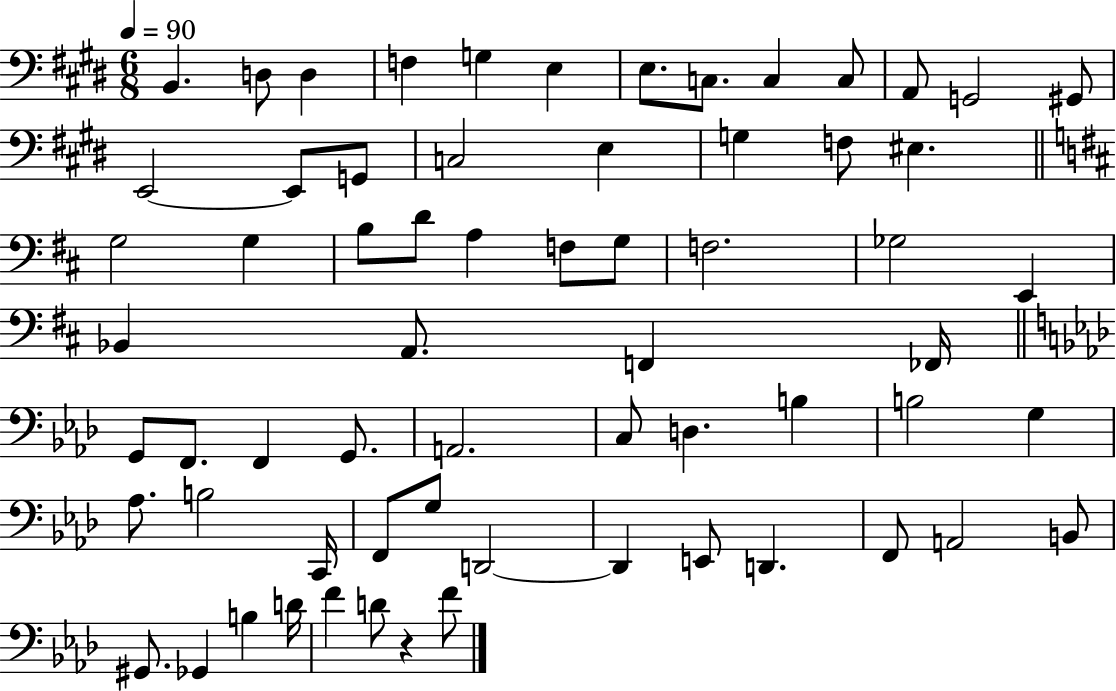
X:1
T:
M:6/8
L:1/8
Q:1/4=90
K:E clef=bass
B,,3 =D, =D,2 | =F,2 =G,2 E,2 | E,3/2 =C,3/2 =C,2 =C, | A,, =G,,4 ^G,, |
E,,4- E,, =G,, | =C,4 E,2 | =G,2 =F, ^E,3 ||
K:D clef=bass
G,4 G,2 | B, D A,2 =F, G, | =F,6 | _G,4 E,,2 |
_B,,2 A,,3/2 =F,,2 _F,,/2 ||
K:Fm clef=bass
G,, F,,3/2 F,,2 G,,3/2 | =A,,6 | C, =D,3 =B,2 | =B,4 G,2 |
A,3/2 =B,4 C,,/2 | F,, G, =D,,4- | =D,,2 =E,, =D,,3 | F,, =A,,4 =B,, |
^G,,3/2 _G,,2 =B,2 =D/2 | F2 =D z2 F |]